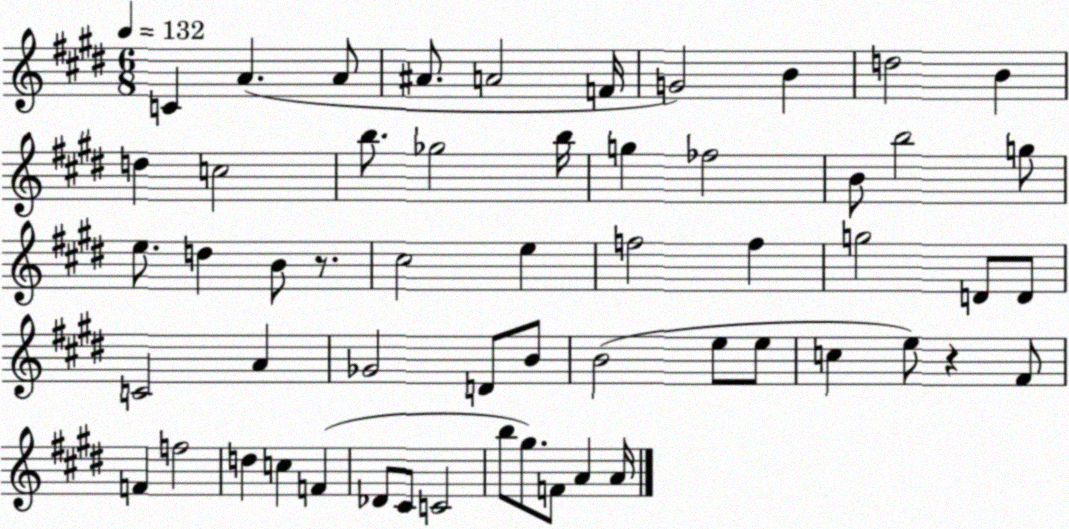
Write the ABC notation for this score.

X:1
T:
M:6/8
L:1/8
Q:1/4=132
K:E
=C2 (A3 A | ^A3/2 =A4 =F/2 | =G4) B2 | =d4 B2 |
=d2 =c4 | b3/2 _g4 b/2 | =g2 _f4 | B b4 =g |
e3/2 =d2 B z3/2 | c4 e2 | =f4 =f2 | =g4 =D =D |
=C4 A2 | _G4 =D B | (B4 e e | =c2 e) z2 F |
=F2 =f4 | =d2 =c2 (=F2 | _D C =C4 | b g3/2) =F A2 A/2 |]